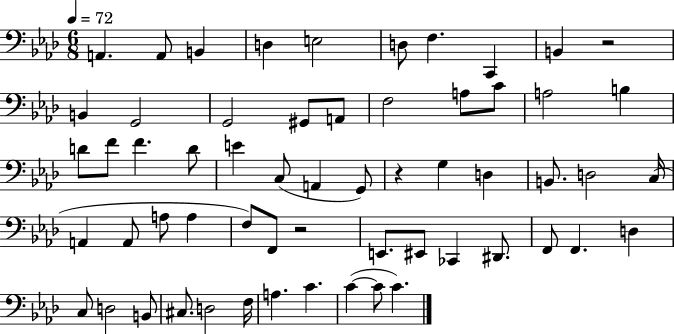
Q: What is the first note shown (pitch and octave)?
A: A2